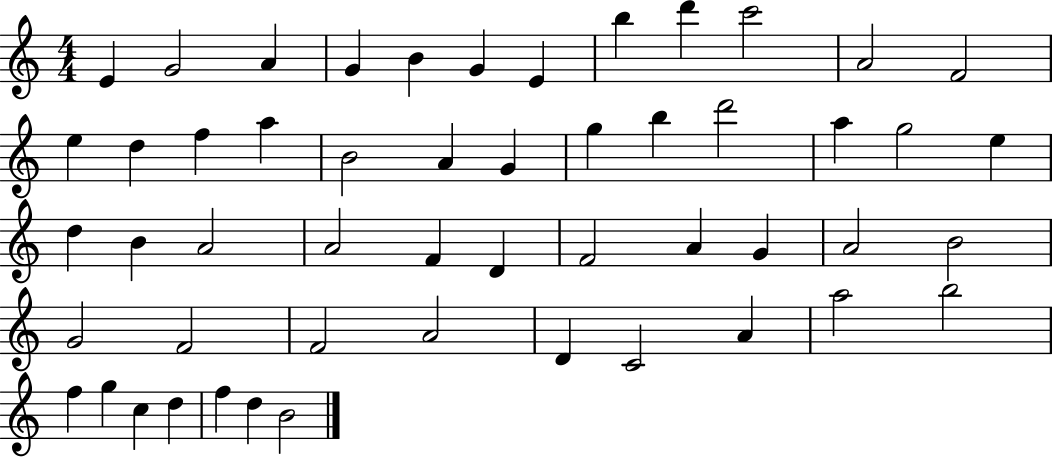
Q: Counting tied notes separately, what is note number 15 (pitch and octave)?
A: F5